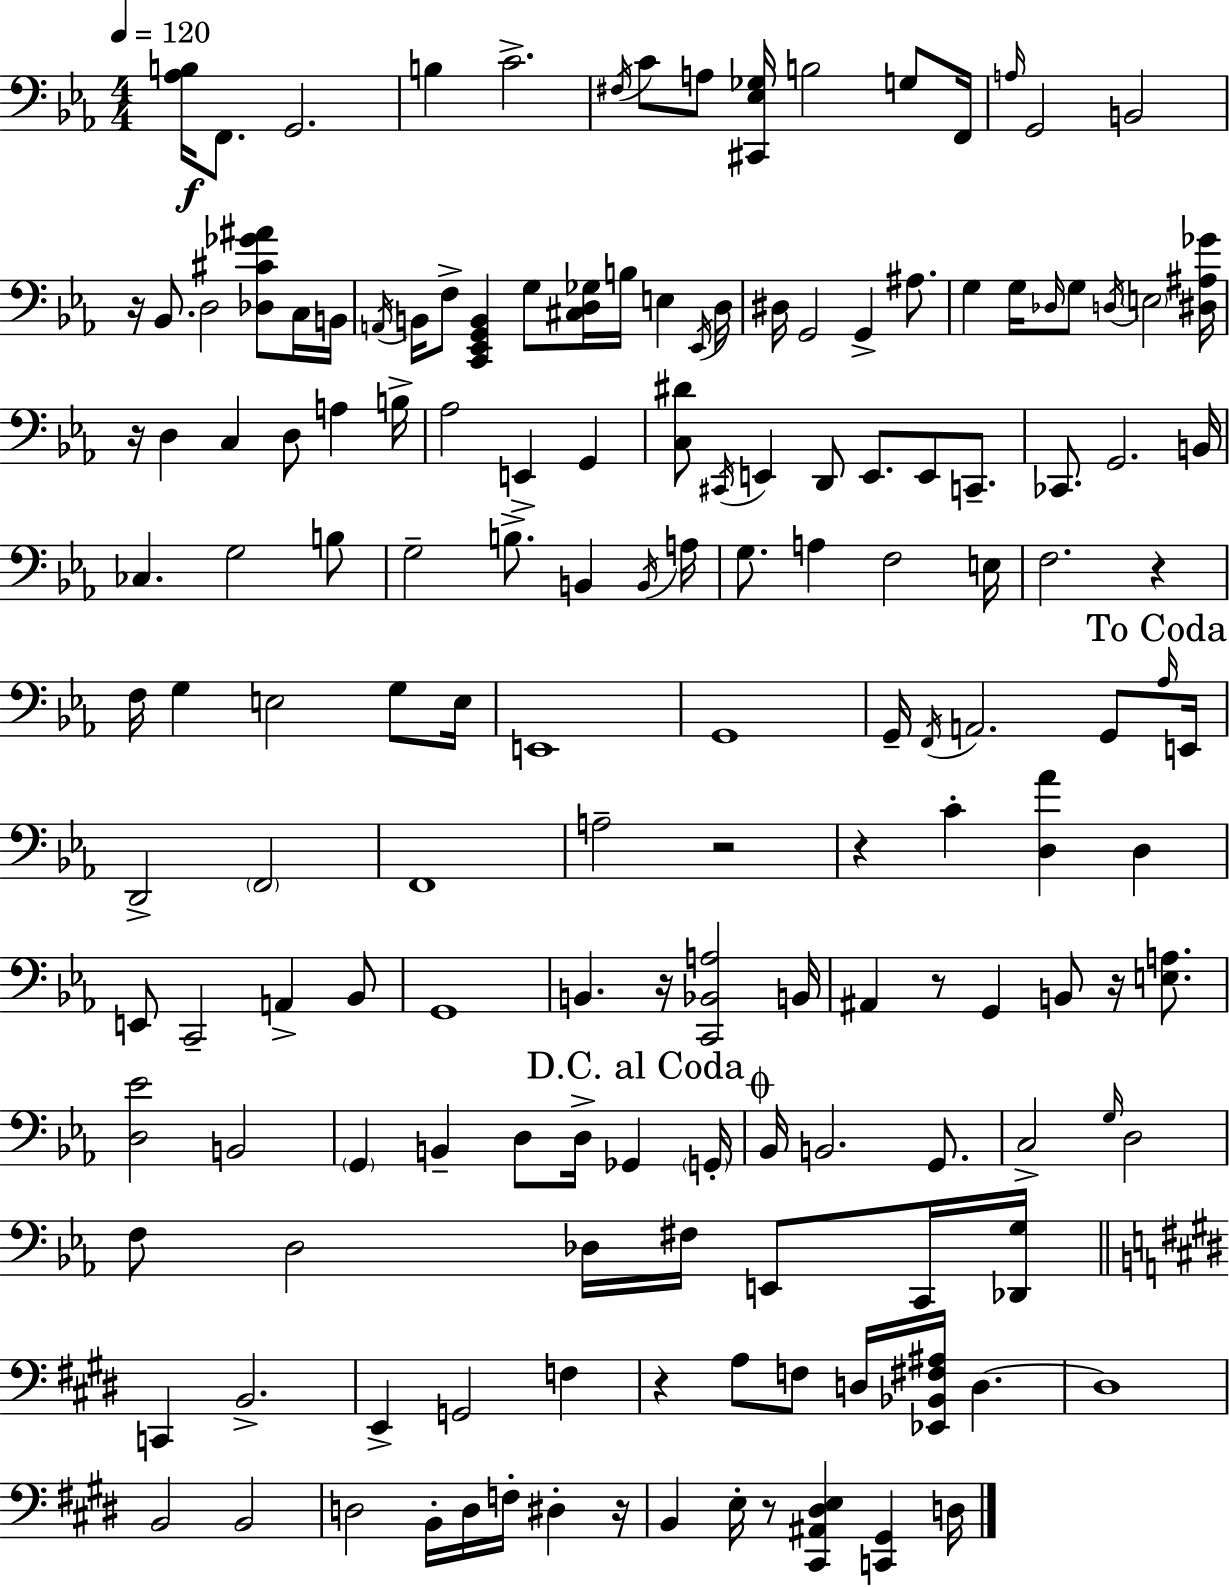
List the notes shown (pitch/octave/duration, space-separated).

[Ab3,B3]/s F2/e. G2/h. B3/q C4/h. {F#3/s} C4/e A3/e [C#2,Eb3,Gb3]/s B3/h G3/e F2/s {A3/s} G2/h B2/h R/s Bb2/e. D3/h [Db3,C#4,Gb4,A#4]/e C3/s B2/s {A2/s} B2/s F3/e [C2,Eb2,G2,B2]/q G3/e [C#3,D3,Gb3]/s B3/s E3/q {Eb2/s} D3/s D#3/s G2/h G2/q A#3/e. G3/q G3/s {Db3/s} G3/e {D3/s} E3/h [D#3,A#3,Gb4]/s R/s D3/q C3/q D3/e A3/q B3/s Ab3/h E2/q G2/q [C3,D#4]/e {C#2/s} E2/q D2/e E2/e. E2/e C2/e. Cb2/e. G2/h. B2/s Cb3/q. G3/h B3/e G3/h B3/e. B2/q {B2/s} A3/s G3/e. A3/q F3/h E3/s F3/h. R/q F3/s G3/q E3/h G3/e E3/s E2/w G2/w G2/s {F2/s} A2/h. G2/e {Ab3/s} E2/s D2/h F2/h F2/w A3/h R/h R/q C4/q [D3,Ab4]/q D3/q E2/e C2/h A2/q Bb2/e G2/w B2/q. R/s [C2,Bb2,A3]/h B2/s A#2/q R/e G2/q B2/e R/s [E3,A3]/e. [D3,Eb4]/h B2/h G2/q B2/q D3/e D3/s Gb2/q G2/s Bb2/s B2/h. G2/e. C3/h {G3/s} D3/h F3/e D3/h Db3/s F#3/s E2/e C2/s [Db2,G3]/s C2/q B2/h. E2/q G2/h F3/q R/q A3/e F3/e D3/s [Eb2,Bb2,F#3,A#3]/s D3/q. D3/w B2/h B2/h D3/h B2/s D3/s F3/s D#3/q R/s B2/q E3/s R/e [C#2,A#2,D#3,E3]/q [C2,G#2]/q D3/s